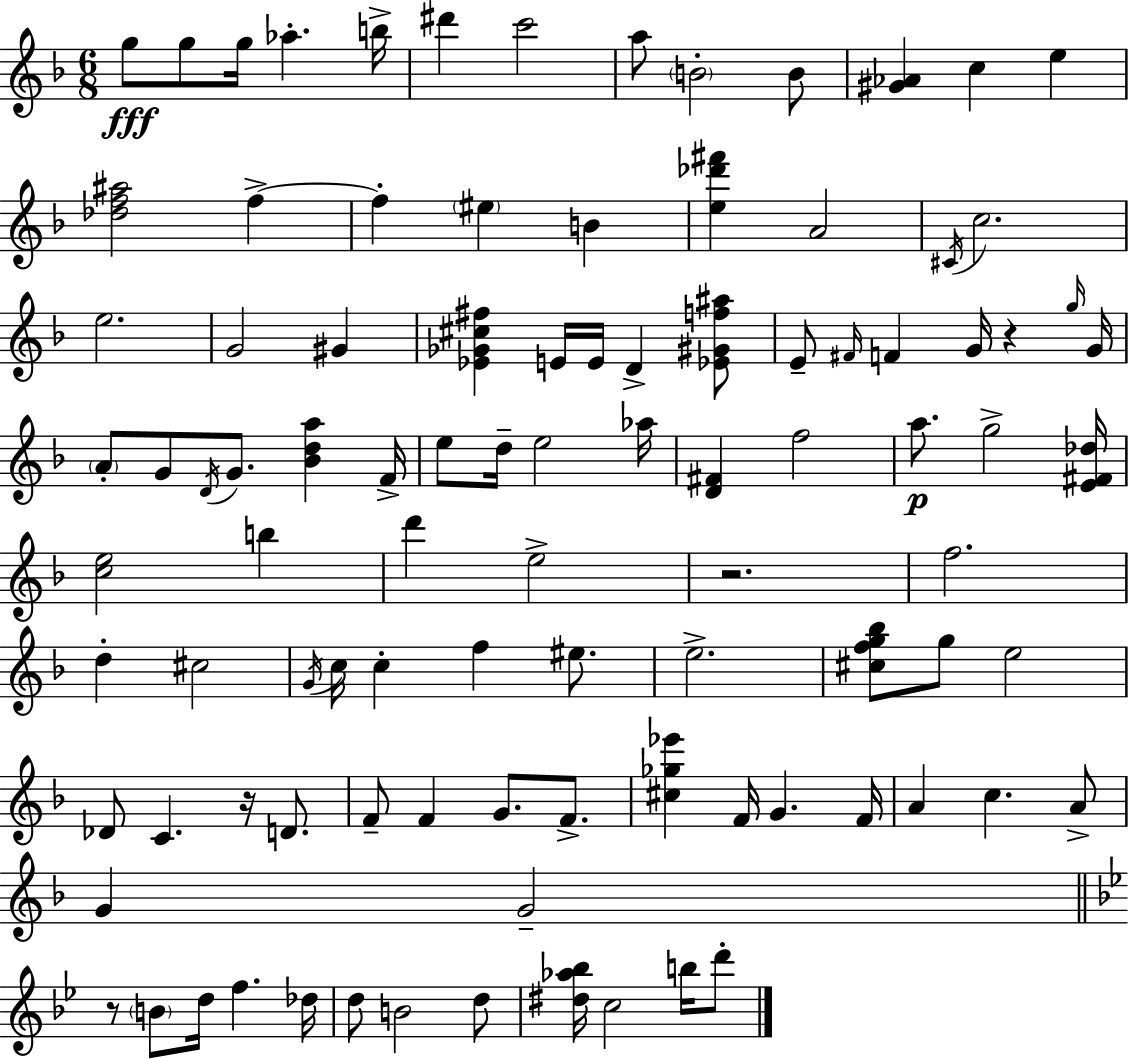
G5/e G5/e G5/s Ab5/q. B5/s D#6/q C6/h A5/e B4/h B4/e [G#4,Ab4]/q C5/q E5/q [Db5,F5,A#5]/h F5/q F5/q E#5/q B4/q [E5,Db6,F#6]/q A4/h {C#4/s} C5/h. E5/h. G4/h G#4/q [Eb4,Gb4,C#5,F#5]/q E4/s E4/s D4/q [Eb4,G#4,F5,A#5]/e E4/e {F#4/s} F4/q G4/s R/q {G5/s} G4/s A4/e G4/e {D4/s} G4/e. [Bb4,D5,A5]/q F4/s E5/e D5/s E5/h Ab5/s [D4,F#4]/q F5/h A5/e. G5/h [E4,F#4,Db5]/s [C5,E5]/h B5/q D6/q E5/h R/h. F5/h. D5/q C#5/h {G4/s} C5/s C5/q F5/q E#5/e. E5/h. [C#5,F5,G5,Bb5]/e G5/e E5/h Db4/e C4/q. R/s D4/e. F4/e F4/q G4/e. F4/e. [C#5,Gb5,Eb6]/q F4/s G4/q. F4/s A4/q C5/q. A4/e G4/q G4/h R/e B4/e D5/s F5/q. Db5/s D5/e B4/h D5/e [D#5,Ab5,Bb5]/s C5/h B5/s D6/e